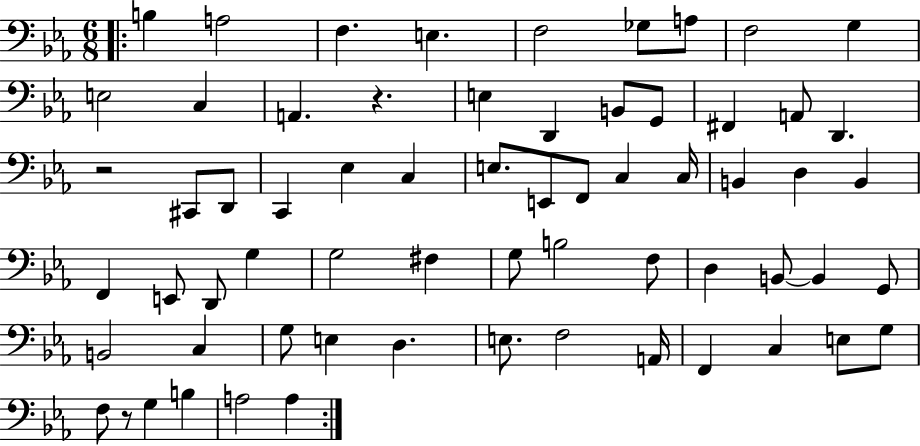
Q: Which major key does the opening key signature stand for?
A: Eb major